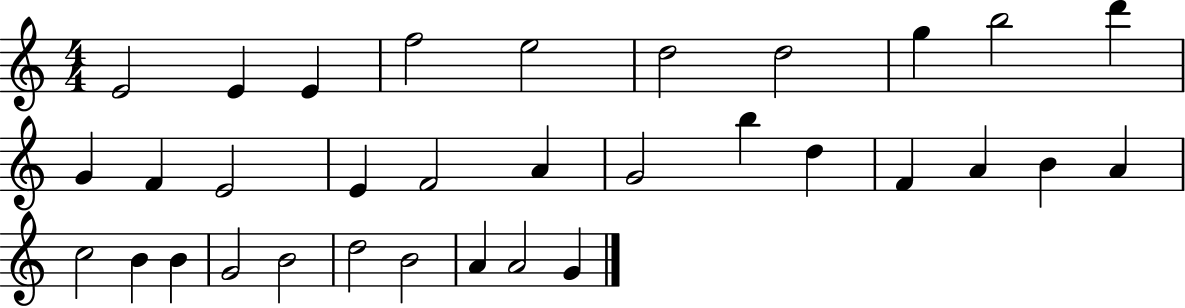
X:1
T:
M:4/4
L:1/8
K:C
E4 E2 E2 | f4 e4 | d4 d4 | g2 b4 d'2 |
G2 F2 E4 | E2 F4 A2 | G4 b2 d2 | F2 A2 B2 A2 |
c4 B2 B2 | G4 B4 | d4 B4 | A2 A4 G2 |]